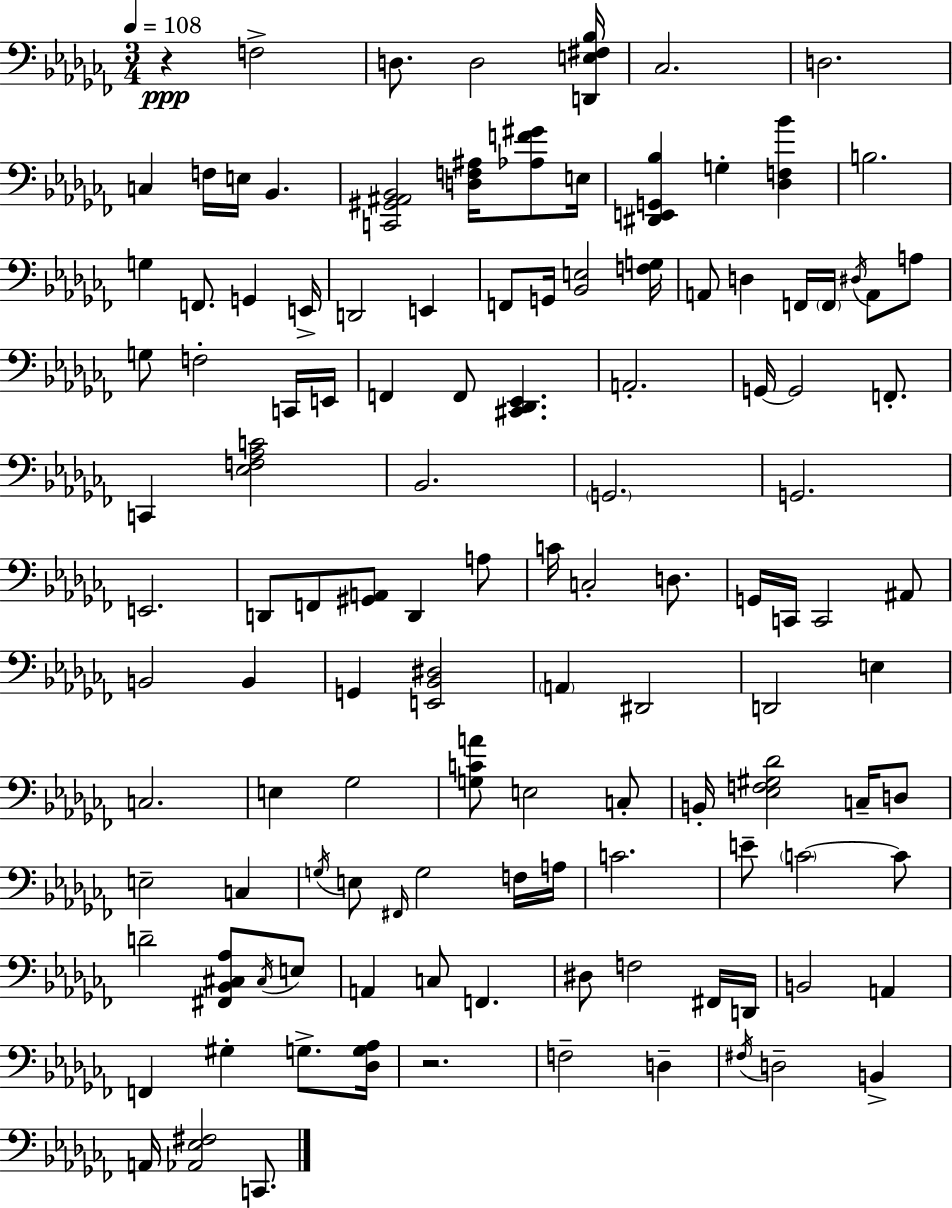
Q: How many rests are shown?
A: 2